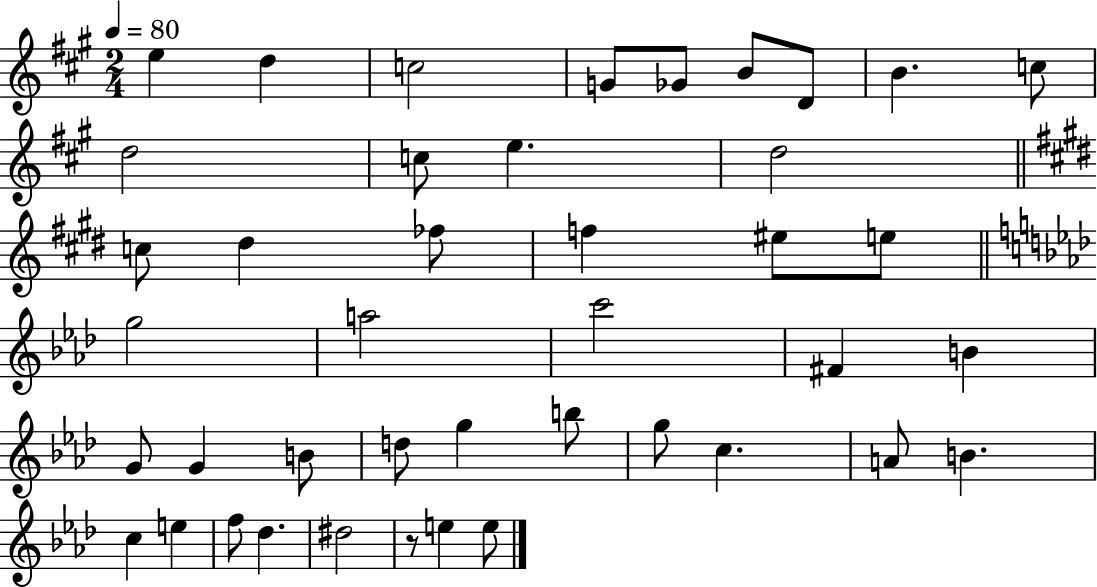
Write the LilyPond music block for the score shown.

{
  \clef treble
  \numericTimeSignature
  \time 2/4
  \key a \major
  \tempo 4 = 80
  e''4 d''4 | c''2 | g'8 ges'8 b'8 d'8 | b'4. c''8 | \break d''2 | c''8 e''4. | d''2 | \bar "||" \break \key e \major c''8 dis''4 fes''8 | f''4 eis''8 e''8 | \bar "||" \break \key f \minor g''2 | a''2 | c'''2 | fis'4 b'4 | \break g'8 g'4 b'8 | d''8 g''4 b''8 | g''8 c''4. | a'8 b'4. | \break c''4 e''4 | f''8 des''4. | dis''2 | r8 e''4 e''8 | \break \bar "|."
}